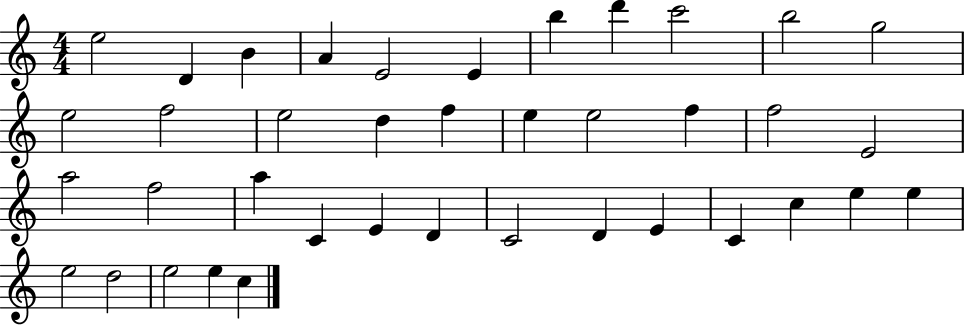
X:1
T:
M:4/4
L:1/8
K:C
e4 D2 B2 | A2 E4 E2 | b2 d'2 c'4 | b4 g4 |
e4 f4 | e4 d2 f2 | e2 e4 f2 | f4 E4 |
a4 f4 | a2 C2 E2 D2 | C4 D2 E2 | C2 c2 e2 e2 |
e4 d4 | e4 e2 c2 |]